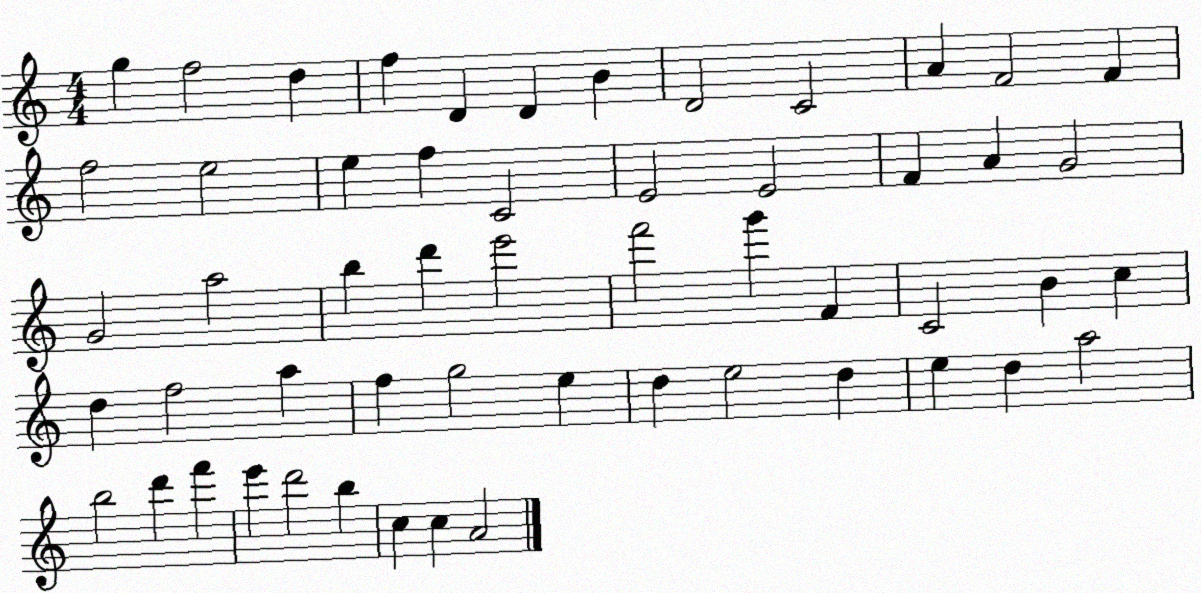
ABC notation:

X:1
T:
M:4/4
L:1/8
K:C
g2 f4 d2 | f2 D2 D2 B2 | D4 C4 | A2 F4 F2 |
f4 e4 | e2 f2 C4 | E4 E4 | F2 A2 G4 |
G4 a4 | b2 d'2 e'4 | f'4 g'2 F2 | C4 B2 c2 |
d2 f4 a2 | f2 g4 e2 | d2 e4 d2 | e2 d2 a4 |
b4 d'2 f'2 | e'2 d'4 b2 | c2 c2 A4 |]